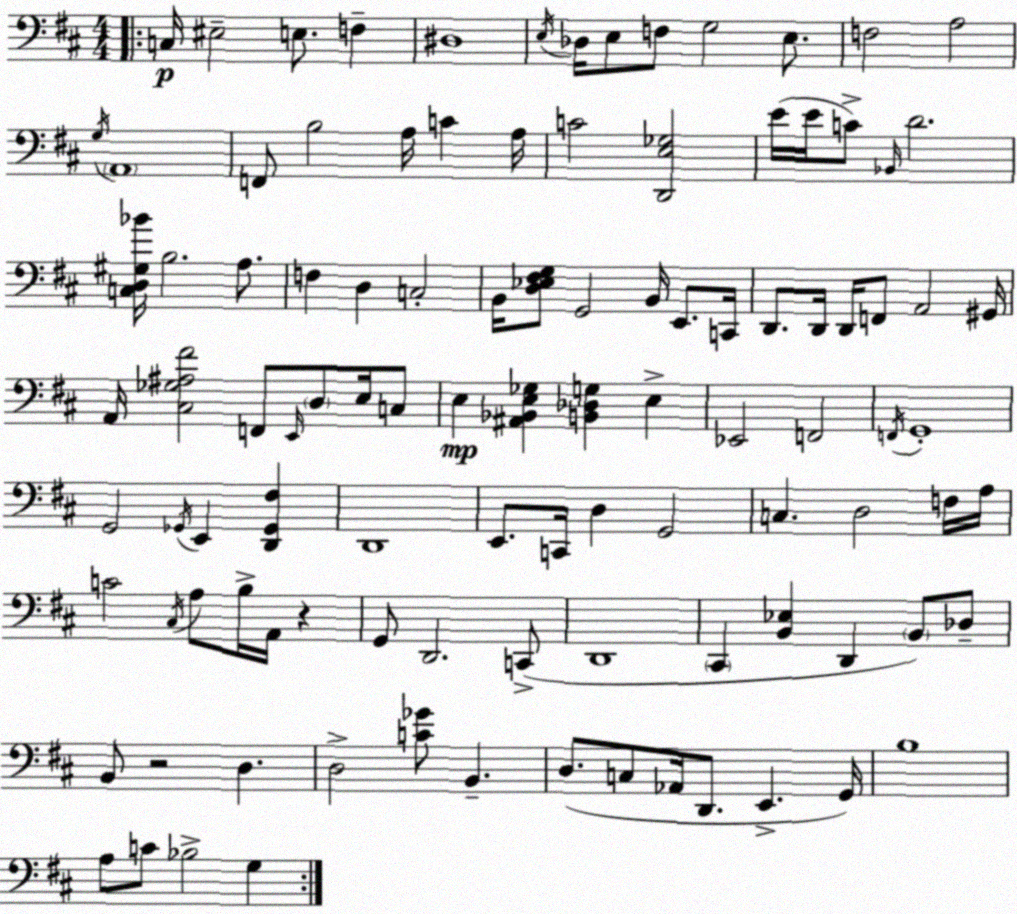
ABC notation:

X:1
T:
M:4/4
L:1/8
K:D clef=bass
|: !p!=C,/2 !tenuto!^E,4 =E,3/2 !tenuto!=F,2 | ^D,8 | {/E,/2} _D,/2 E, =F, G,4 E,3/2 | =F,4 A,4 |
{/G,/2} A,,8 | =F,, B,4 A,/2 =C2 A,/2 | =C4 [D,,E,_G,]4 | (E/2 E/2 !accent!=C) {_B,,/2} D6 |
[=C,D,^G,_B]/2 =B,6 A,3/2 | =F,2 D,2 .=C,4 | B,,/2 [D,_E,F,G,] G,,4 B,,/2 =E,,3/2 =C,,/2 | D,,3/2 D,,/2 D,,/2 =F,, A,,4 ^G,,/2 |
A,,/2 [C,_G,^A,F]4 =F,, {E,,/2} D, E,/2 =C, | !mp!E,2 [^A,,_B,,E,_G,]2 [=B,,_D,=G,]2 !accent!E,2 | _E,,4 =F,,4 | {/=F,,/2} .G,,8 |
G,,4 {/_G,,/2} E,,2 [D,,_G,,F,]2 | D,,8 | E,,3/2 =C,,/2 D,2 G,,4 | =C,3 D,4 =F,/2 A,/2 |
=C4 {/^C,/2} A, !accent!B,/2 A,,/2 z2 | G,, D,,6 (!accent!=C,, | D,,8 | C,,2 [B,,_E,]2 D,,2 B,,) !tenuto!_D, |
B,, z4 D,3 | !accent!D,4 [=C_G] !tenuto!B,,3 | (D,3/2 =C, _A,,/2 D,,3/2 !accent!E,,3 G,,/2) | B,8 |
A, =C !accent!_B,4 G,2 :|